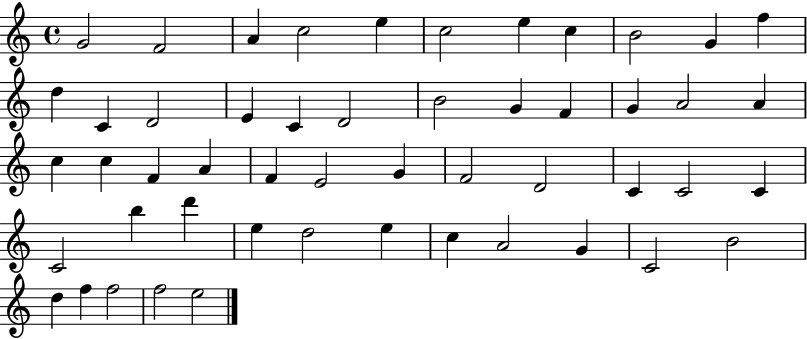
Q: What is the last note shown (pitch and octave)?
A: E5